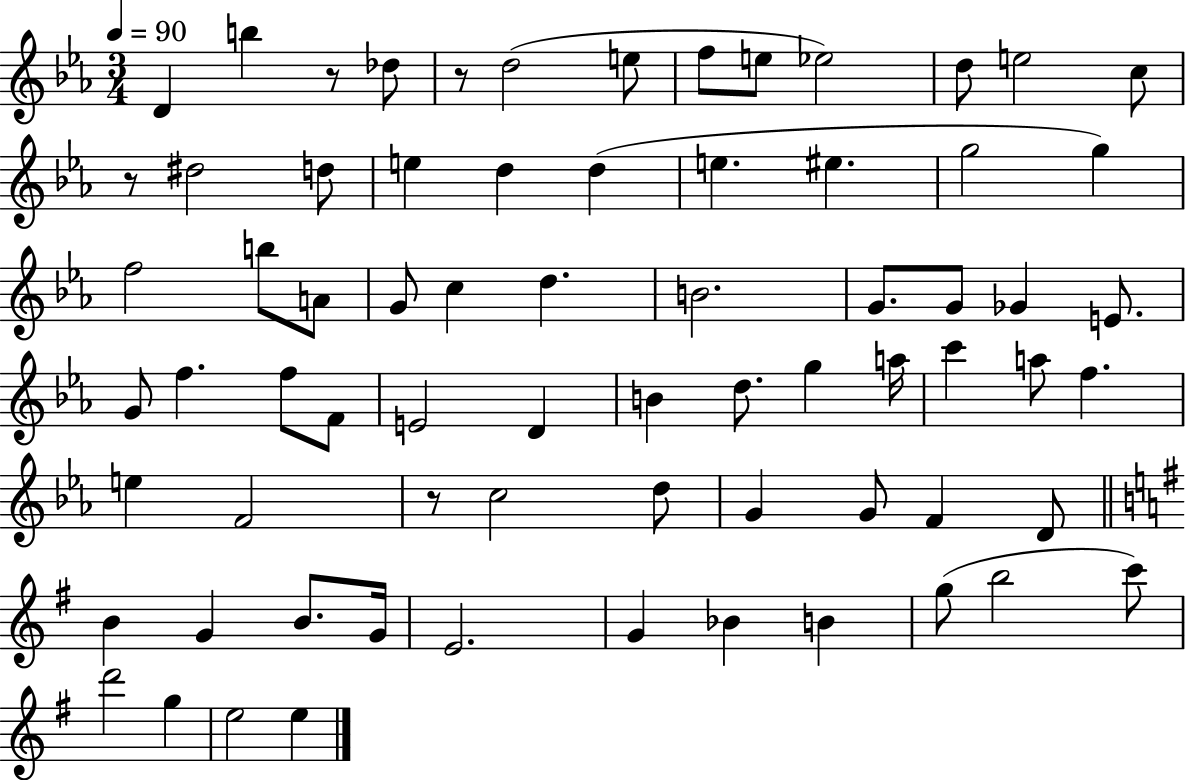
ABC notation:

X:1
T:
M:3/4
L:1/8
Q:1/4=90
K:Eb
D2 =b2 z _d | z (d4 =e | f =e _e4) | d =e4 c |
z ^d4 =d | =e2 d2 (d2 | =e3 ^e3 | g4 g2) |
f4 =b =A | G c2 d3 | =B6 | G3/2 G _G2 =E3/2 |
G f3 f F | =E4 D2 | =B2 d3/2 g2 =a/2 | c'2 =a f3 |
=e2 F4 | z c4 d | G2 G F2 D ||
K:G
B2 G2 B3/2 G/2 | E6 | G2 _B2 =B2 | (g b4 c') |
d'4 g2 | e4 e2 |]